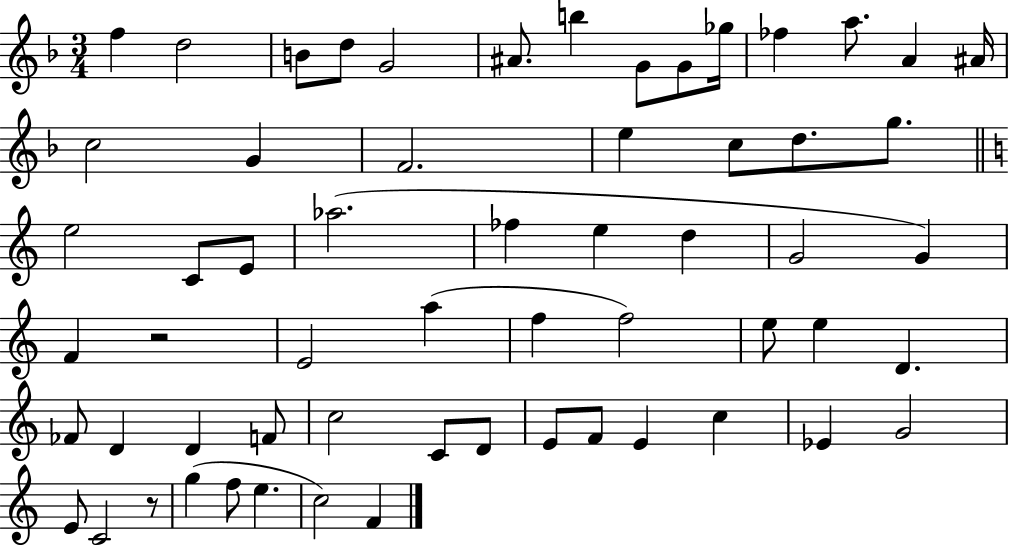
F5/q D5/h B4/e D5/e G4/h A#4/e. B5/q G4/e G4/e Gb5/s Fb5/q A5/e. A4/q A#4/s C5/h G4/q F4/h. E5/q C5/e D5/e. G5/e. E5/h C4/e E4/e Ab5/h. Fb5/q E5/q D5/q G4/h G4/q F4/q R/h E4/h A5/q F5/q F5/h E5/e E5/q D4/q. Fb4/e D4/q D4/q F4/e C5/h C4/e D4/e E4/e F4/e E4/q C5/q Eb4/q G4/h E4/e C4/h R/e G5/q F5/e E5/q. C5/h F4/q